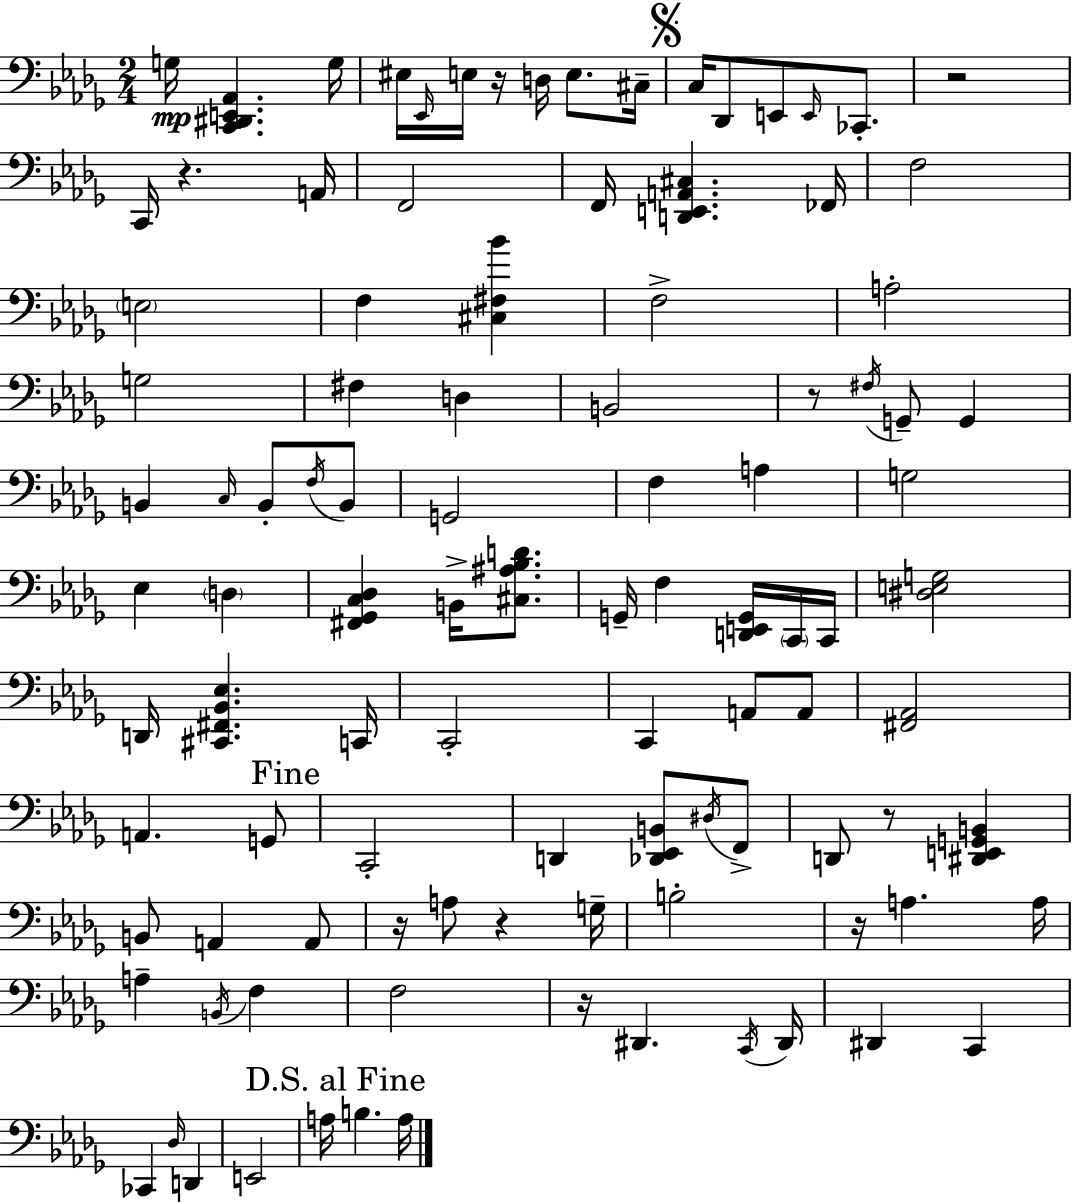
G3/s [C2,D#2,E2,Ab2]/q. G3/s E#3/s {Eb2/s} E3/s R/s D3/s E3/e. C#3/s C3/s Db2/e E2/e {E2/s} Cb2/e. R/h C2/s R/q. A2/s F2/h F2/s [D2,E2,A2,C#3]/q. Fb2/s F3/h E3/h F3/q [C#3,F#3,Bb4]/q F3/h A3/h G3/h F#3/q D3/q B2/h R/e {F#3/s} G2/e G2/q B2/q {C3/s} B2/e {F3/s} B2/e G2/h F3/q A3/q G3/h Eb3/q D3/q [F#2,Gb2,C3,Db3]/q B2/s [C#3,A#3,Bb3,D4]/e. G2/s F3/q [D2,E2,G2]/s C2/s C2/s [D#3,E3,G3]/h D2/s [C#2,F#2,Bb2,Eb3]/q. C2/s C2/h C2/q A2/e A2/e [F#2,Ab2]/h A2/q. G2/e C2/h D2/q [Db2,Eb2,B2]/e {D#3/s} F2/e D2/e R/e [D#2,E2,G2,B2]/q B2/e A2/q A2/e R/s A3/e R/q G3/s B3/h R/s A3/q. A3/s A3/q {B2/s} F3/q F3/h R/s D#2/q. {C2/s} D#2/s D#2/q C2/q Cb2/q {Db3/s} D2/q E2/h A3/s B3/q. A3/s